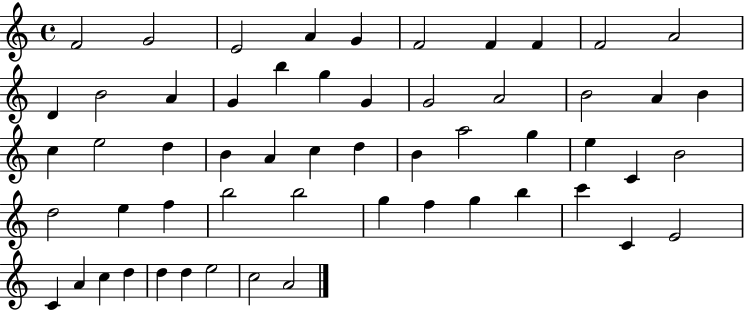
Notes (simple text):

F4/h G4/h E4/h A4/q G4/q F4/h F4/q F4/q F4/h A4/h D4/q B4/h A4/q G4/q B5/q G5/q G4/q G4/h A4/h B4/h A4/q B4/q C5/q E5/h D5/q B4/q A4/q C5/q D5/q B4/q A5/h G5/q E5/q C4/q B4/h D5/h E5/q F5/q B5/h B5/h G5/q F5/q G5/q B5/q C6/q C4/q E4/h C4/q A4/q C5/q D5/q D5/q D5/q E5/h C5/h A4/h